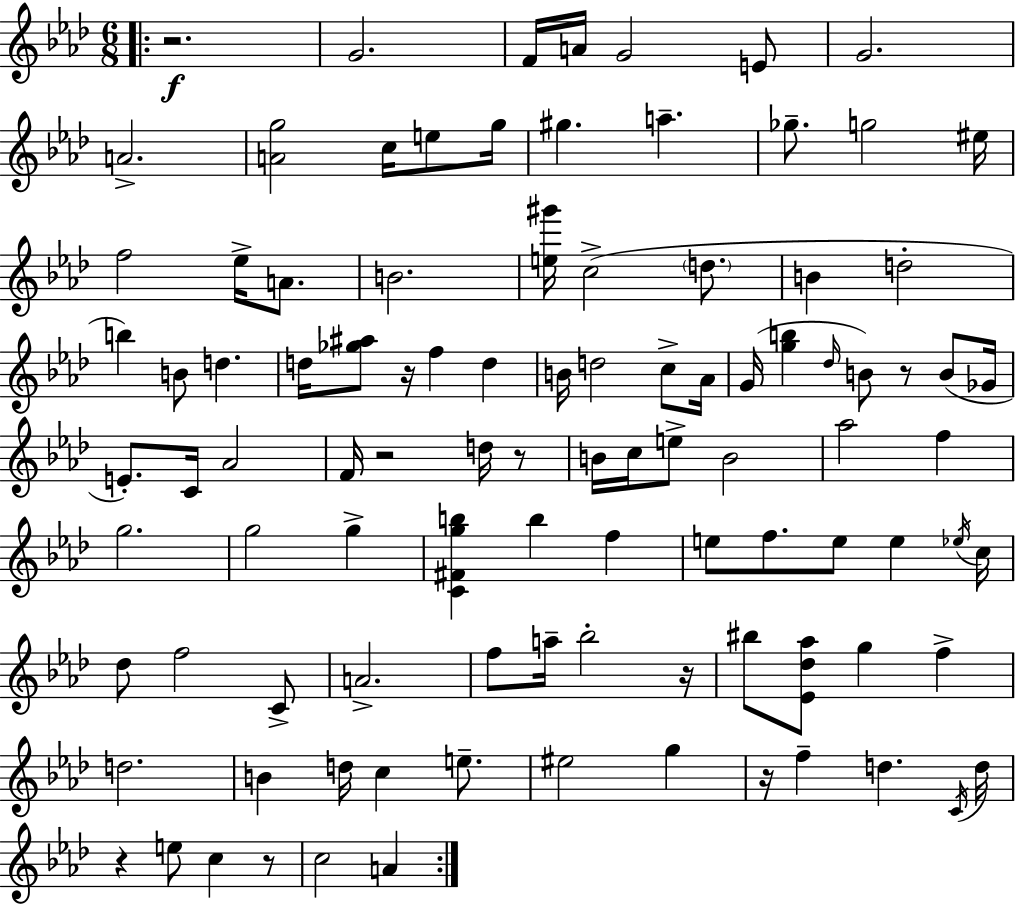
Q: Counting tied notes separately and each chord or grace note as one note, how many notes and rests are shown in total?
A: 100